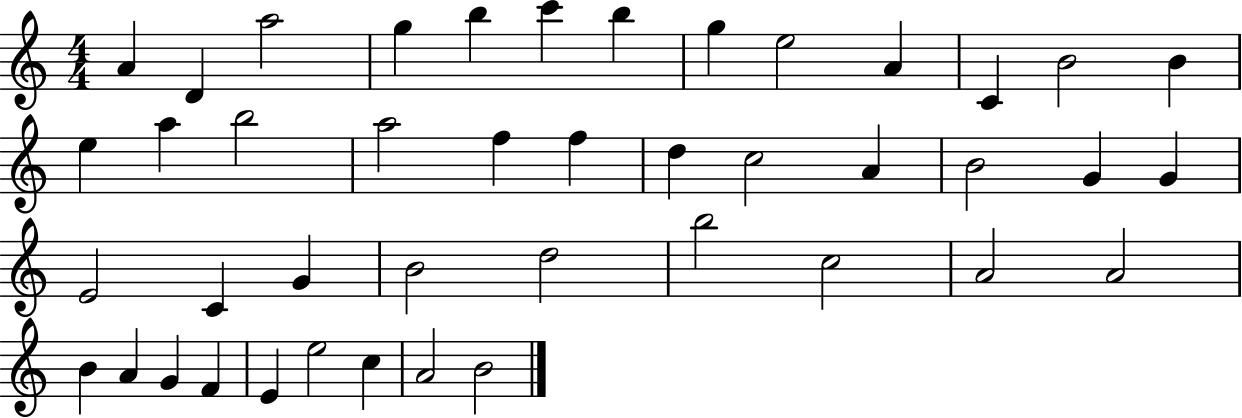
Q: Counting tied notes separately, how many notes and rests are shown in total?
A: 43